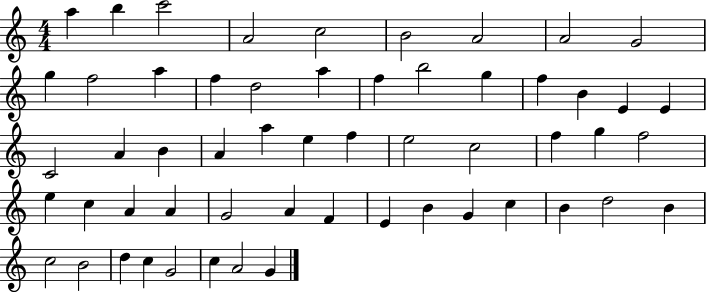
X:1
T:
M:4/4
L:1/8
K:C
a2 b2 c'4 | A4 c4 | B4 A4 | A4 G4 |
g2 f4 a2 | f2 d4 a2 | f2 b4 g2 | f2 B2 E2 E2 |
C4 A2 B2 | A2 a2 e2 f2 | e4 c4 | f2 g2 f4 |
e2 c2 A2 A2 | G4 A2 F2 | E2 B2 G2 c2 | B2 d4 B2 |
c4 B4 | d2 c2 G4 | c2 A4 G2 |]